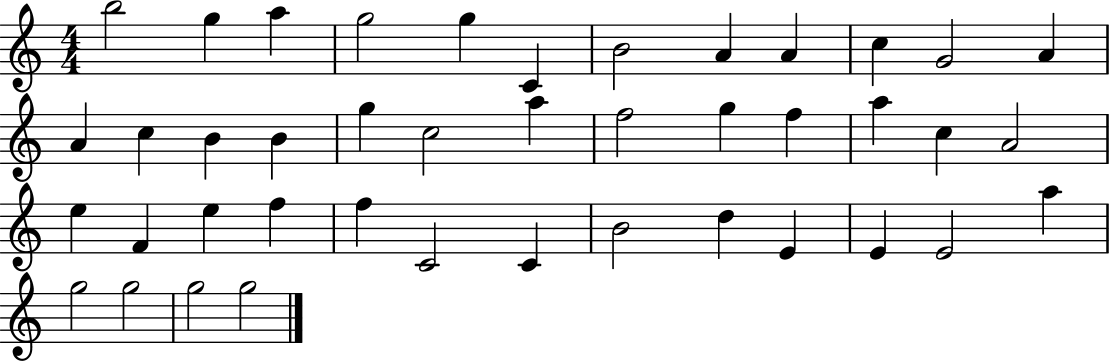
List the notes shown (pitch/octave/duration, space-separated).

B5/h G5/q A5/q G5/h G5/q C4/q B4/h A4/q A4/q C5/q G4/h A4/q A4/q C5/q B4/q B4/q G5/q C5/h A5/q F5/h G5/q F5/q A5/q C5/q A4/h E5/q F4/q E5/q F5/q F5/q C4/h C4/q B4/h D5/q E4/q E4/q E4/h A5/q G5/h G5/h G5/h G5/h